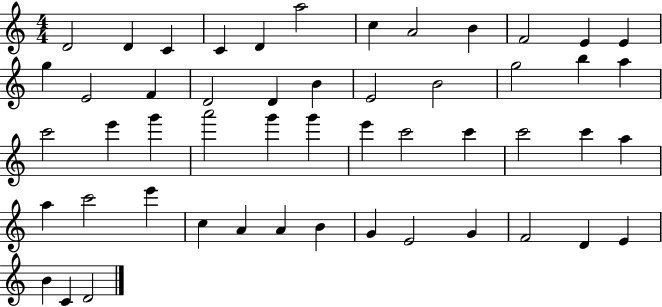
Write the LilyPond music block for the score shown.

{
  \clef treble
  \numericTimeSignature
  \time 4/4
  \key c \major
  d'2 d'4 c'4 | c'4 d'4 a''2 | c''4 a'2 b'4 | f'2 e'4 e'4 | \break g''4 e'2 f'4 | d'2 d'4 b'4 | e'2 b'2 | g''2 b''4 a''4 | \break c'''2 e'''4 g'''4 | a'''2 g'''4 g'''4 | e'''4 c'''2 c'''4 | c'''2 c'''4 a''4 | \break a''4 c'''2 e'''4 | c''4 a'4 a'4 b'4 | g'4 e'2 g'4 | f'2 d'4 e'4 | \break b'4 c'4 d'2 | \bar "|."
}